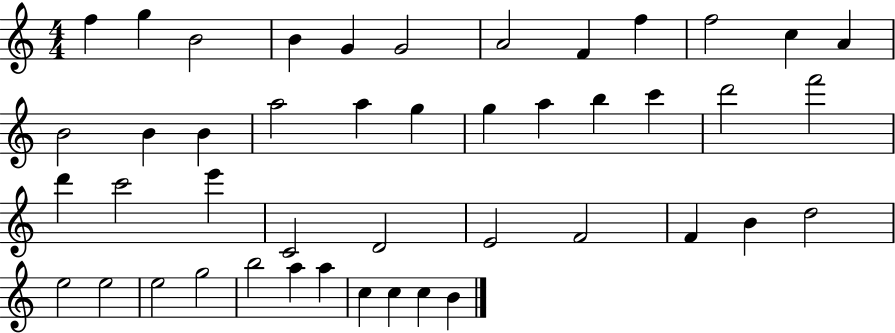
F5/q G5/q B4/h B4/q G4/q G4/h A4/h F4/q F5/q F5/h C5/q A4/q B4/h B4/q B4/q A5/h A5/q G5/q G5/q A5/q B5/q C6/q D6/h F6/h D6/q C6/h E6/q C4/h D4/h E4/h F4/h F4/q B4/q D5/h E5/h E5/h E5/h G5/h B5/h A5/q A5/q C5/q C5/q C5/q B4/q